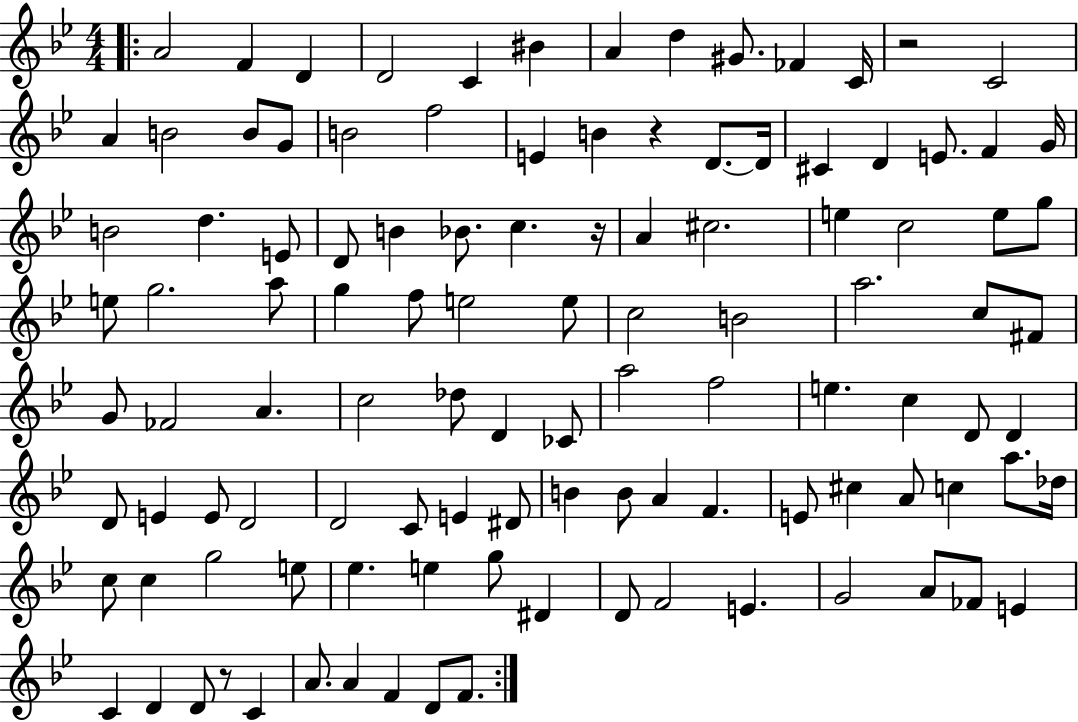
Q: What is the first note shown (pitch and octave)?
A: A4